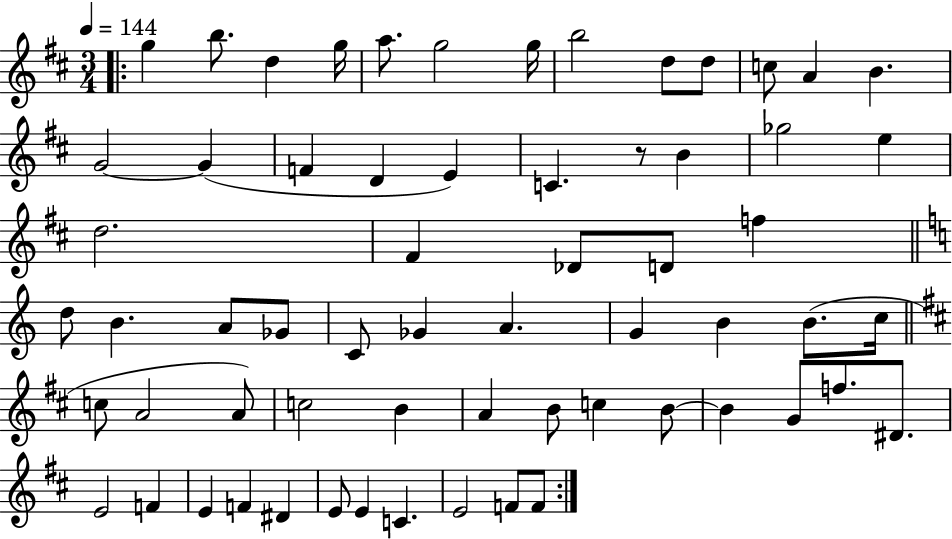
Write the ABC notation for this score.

X:1
T:
M:3/4
L:1/8
Q:1/4=144
K:D
|: g2 b3/2 d2 g/2 | a3/2 g4 g/2 | b4 d d | =c A2 B3 |
G4- (G2 | =F2 D2 E2) | =C3 z B2 | _g4 e2 |
d6 | F2 _D =D =f2 ||
K:C
d B3 A _G | C _G2 A3 | G2 B2 (B3/2 c/2 ||
K:D
=c A4 A) | =c4 B2 | A2 B =c2 B- | B2 G =f3/2 ^D3/2 |
E4 =F2 | E2 =F2 ^D2 | E E2 =C3 | E4 =F =F :|